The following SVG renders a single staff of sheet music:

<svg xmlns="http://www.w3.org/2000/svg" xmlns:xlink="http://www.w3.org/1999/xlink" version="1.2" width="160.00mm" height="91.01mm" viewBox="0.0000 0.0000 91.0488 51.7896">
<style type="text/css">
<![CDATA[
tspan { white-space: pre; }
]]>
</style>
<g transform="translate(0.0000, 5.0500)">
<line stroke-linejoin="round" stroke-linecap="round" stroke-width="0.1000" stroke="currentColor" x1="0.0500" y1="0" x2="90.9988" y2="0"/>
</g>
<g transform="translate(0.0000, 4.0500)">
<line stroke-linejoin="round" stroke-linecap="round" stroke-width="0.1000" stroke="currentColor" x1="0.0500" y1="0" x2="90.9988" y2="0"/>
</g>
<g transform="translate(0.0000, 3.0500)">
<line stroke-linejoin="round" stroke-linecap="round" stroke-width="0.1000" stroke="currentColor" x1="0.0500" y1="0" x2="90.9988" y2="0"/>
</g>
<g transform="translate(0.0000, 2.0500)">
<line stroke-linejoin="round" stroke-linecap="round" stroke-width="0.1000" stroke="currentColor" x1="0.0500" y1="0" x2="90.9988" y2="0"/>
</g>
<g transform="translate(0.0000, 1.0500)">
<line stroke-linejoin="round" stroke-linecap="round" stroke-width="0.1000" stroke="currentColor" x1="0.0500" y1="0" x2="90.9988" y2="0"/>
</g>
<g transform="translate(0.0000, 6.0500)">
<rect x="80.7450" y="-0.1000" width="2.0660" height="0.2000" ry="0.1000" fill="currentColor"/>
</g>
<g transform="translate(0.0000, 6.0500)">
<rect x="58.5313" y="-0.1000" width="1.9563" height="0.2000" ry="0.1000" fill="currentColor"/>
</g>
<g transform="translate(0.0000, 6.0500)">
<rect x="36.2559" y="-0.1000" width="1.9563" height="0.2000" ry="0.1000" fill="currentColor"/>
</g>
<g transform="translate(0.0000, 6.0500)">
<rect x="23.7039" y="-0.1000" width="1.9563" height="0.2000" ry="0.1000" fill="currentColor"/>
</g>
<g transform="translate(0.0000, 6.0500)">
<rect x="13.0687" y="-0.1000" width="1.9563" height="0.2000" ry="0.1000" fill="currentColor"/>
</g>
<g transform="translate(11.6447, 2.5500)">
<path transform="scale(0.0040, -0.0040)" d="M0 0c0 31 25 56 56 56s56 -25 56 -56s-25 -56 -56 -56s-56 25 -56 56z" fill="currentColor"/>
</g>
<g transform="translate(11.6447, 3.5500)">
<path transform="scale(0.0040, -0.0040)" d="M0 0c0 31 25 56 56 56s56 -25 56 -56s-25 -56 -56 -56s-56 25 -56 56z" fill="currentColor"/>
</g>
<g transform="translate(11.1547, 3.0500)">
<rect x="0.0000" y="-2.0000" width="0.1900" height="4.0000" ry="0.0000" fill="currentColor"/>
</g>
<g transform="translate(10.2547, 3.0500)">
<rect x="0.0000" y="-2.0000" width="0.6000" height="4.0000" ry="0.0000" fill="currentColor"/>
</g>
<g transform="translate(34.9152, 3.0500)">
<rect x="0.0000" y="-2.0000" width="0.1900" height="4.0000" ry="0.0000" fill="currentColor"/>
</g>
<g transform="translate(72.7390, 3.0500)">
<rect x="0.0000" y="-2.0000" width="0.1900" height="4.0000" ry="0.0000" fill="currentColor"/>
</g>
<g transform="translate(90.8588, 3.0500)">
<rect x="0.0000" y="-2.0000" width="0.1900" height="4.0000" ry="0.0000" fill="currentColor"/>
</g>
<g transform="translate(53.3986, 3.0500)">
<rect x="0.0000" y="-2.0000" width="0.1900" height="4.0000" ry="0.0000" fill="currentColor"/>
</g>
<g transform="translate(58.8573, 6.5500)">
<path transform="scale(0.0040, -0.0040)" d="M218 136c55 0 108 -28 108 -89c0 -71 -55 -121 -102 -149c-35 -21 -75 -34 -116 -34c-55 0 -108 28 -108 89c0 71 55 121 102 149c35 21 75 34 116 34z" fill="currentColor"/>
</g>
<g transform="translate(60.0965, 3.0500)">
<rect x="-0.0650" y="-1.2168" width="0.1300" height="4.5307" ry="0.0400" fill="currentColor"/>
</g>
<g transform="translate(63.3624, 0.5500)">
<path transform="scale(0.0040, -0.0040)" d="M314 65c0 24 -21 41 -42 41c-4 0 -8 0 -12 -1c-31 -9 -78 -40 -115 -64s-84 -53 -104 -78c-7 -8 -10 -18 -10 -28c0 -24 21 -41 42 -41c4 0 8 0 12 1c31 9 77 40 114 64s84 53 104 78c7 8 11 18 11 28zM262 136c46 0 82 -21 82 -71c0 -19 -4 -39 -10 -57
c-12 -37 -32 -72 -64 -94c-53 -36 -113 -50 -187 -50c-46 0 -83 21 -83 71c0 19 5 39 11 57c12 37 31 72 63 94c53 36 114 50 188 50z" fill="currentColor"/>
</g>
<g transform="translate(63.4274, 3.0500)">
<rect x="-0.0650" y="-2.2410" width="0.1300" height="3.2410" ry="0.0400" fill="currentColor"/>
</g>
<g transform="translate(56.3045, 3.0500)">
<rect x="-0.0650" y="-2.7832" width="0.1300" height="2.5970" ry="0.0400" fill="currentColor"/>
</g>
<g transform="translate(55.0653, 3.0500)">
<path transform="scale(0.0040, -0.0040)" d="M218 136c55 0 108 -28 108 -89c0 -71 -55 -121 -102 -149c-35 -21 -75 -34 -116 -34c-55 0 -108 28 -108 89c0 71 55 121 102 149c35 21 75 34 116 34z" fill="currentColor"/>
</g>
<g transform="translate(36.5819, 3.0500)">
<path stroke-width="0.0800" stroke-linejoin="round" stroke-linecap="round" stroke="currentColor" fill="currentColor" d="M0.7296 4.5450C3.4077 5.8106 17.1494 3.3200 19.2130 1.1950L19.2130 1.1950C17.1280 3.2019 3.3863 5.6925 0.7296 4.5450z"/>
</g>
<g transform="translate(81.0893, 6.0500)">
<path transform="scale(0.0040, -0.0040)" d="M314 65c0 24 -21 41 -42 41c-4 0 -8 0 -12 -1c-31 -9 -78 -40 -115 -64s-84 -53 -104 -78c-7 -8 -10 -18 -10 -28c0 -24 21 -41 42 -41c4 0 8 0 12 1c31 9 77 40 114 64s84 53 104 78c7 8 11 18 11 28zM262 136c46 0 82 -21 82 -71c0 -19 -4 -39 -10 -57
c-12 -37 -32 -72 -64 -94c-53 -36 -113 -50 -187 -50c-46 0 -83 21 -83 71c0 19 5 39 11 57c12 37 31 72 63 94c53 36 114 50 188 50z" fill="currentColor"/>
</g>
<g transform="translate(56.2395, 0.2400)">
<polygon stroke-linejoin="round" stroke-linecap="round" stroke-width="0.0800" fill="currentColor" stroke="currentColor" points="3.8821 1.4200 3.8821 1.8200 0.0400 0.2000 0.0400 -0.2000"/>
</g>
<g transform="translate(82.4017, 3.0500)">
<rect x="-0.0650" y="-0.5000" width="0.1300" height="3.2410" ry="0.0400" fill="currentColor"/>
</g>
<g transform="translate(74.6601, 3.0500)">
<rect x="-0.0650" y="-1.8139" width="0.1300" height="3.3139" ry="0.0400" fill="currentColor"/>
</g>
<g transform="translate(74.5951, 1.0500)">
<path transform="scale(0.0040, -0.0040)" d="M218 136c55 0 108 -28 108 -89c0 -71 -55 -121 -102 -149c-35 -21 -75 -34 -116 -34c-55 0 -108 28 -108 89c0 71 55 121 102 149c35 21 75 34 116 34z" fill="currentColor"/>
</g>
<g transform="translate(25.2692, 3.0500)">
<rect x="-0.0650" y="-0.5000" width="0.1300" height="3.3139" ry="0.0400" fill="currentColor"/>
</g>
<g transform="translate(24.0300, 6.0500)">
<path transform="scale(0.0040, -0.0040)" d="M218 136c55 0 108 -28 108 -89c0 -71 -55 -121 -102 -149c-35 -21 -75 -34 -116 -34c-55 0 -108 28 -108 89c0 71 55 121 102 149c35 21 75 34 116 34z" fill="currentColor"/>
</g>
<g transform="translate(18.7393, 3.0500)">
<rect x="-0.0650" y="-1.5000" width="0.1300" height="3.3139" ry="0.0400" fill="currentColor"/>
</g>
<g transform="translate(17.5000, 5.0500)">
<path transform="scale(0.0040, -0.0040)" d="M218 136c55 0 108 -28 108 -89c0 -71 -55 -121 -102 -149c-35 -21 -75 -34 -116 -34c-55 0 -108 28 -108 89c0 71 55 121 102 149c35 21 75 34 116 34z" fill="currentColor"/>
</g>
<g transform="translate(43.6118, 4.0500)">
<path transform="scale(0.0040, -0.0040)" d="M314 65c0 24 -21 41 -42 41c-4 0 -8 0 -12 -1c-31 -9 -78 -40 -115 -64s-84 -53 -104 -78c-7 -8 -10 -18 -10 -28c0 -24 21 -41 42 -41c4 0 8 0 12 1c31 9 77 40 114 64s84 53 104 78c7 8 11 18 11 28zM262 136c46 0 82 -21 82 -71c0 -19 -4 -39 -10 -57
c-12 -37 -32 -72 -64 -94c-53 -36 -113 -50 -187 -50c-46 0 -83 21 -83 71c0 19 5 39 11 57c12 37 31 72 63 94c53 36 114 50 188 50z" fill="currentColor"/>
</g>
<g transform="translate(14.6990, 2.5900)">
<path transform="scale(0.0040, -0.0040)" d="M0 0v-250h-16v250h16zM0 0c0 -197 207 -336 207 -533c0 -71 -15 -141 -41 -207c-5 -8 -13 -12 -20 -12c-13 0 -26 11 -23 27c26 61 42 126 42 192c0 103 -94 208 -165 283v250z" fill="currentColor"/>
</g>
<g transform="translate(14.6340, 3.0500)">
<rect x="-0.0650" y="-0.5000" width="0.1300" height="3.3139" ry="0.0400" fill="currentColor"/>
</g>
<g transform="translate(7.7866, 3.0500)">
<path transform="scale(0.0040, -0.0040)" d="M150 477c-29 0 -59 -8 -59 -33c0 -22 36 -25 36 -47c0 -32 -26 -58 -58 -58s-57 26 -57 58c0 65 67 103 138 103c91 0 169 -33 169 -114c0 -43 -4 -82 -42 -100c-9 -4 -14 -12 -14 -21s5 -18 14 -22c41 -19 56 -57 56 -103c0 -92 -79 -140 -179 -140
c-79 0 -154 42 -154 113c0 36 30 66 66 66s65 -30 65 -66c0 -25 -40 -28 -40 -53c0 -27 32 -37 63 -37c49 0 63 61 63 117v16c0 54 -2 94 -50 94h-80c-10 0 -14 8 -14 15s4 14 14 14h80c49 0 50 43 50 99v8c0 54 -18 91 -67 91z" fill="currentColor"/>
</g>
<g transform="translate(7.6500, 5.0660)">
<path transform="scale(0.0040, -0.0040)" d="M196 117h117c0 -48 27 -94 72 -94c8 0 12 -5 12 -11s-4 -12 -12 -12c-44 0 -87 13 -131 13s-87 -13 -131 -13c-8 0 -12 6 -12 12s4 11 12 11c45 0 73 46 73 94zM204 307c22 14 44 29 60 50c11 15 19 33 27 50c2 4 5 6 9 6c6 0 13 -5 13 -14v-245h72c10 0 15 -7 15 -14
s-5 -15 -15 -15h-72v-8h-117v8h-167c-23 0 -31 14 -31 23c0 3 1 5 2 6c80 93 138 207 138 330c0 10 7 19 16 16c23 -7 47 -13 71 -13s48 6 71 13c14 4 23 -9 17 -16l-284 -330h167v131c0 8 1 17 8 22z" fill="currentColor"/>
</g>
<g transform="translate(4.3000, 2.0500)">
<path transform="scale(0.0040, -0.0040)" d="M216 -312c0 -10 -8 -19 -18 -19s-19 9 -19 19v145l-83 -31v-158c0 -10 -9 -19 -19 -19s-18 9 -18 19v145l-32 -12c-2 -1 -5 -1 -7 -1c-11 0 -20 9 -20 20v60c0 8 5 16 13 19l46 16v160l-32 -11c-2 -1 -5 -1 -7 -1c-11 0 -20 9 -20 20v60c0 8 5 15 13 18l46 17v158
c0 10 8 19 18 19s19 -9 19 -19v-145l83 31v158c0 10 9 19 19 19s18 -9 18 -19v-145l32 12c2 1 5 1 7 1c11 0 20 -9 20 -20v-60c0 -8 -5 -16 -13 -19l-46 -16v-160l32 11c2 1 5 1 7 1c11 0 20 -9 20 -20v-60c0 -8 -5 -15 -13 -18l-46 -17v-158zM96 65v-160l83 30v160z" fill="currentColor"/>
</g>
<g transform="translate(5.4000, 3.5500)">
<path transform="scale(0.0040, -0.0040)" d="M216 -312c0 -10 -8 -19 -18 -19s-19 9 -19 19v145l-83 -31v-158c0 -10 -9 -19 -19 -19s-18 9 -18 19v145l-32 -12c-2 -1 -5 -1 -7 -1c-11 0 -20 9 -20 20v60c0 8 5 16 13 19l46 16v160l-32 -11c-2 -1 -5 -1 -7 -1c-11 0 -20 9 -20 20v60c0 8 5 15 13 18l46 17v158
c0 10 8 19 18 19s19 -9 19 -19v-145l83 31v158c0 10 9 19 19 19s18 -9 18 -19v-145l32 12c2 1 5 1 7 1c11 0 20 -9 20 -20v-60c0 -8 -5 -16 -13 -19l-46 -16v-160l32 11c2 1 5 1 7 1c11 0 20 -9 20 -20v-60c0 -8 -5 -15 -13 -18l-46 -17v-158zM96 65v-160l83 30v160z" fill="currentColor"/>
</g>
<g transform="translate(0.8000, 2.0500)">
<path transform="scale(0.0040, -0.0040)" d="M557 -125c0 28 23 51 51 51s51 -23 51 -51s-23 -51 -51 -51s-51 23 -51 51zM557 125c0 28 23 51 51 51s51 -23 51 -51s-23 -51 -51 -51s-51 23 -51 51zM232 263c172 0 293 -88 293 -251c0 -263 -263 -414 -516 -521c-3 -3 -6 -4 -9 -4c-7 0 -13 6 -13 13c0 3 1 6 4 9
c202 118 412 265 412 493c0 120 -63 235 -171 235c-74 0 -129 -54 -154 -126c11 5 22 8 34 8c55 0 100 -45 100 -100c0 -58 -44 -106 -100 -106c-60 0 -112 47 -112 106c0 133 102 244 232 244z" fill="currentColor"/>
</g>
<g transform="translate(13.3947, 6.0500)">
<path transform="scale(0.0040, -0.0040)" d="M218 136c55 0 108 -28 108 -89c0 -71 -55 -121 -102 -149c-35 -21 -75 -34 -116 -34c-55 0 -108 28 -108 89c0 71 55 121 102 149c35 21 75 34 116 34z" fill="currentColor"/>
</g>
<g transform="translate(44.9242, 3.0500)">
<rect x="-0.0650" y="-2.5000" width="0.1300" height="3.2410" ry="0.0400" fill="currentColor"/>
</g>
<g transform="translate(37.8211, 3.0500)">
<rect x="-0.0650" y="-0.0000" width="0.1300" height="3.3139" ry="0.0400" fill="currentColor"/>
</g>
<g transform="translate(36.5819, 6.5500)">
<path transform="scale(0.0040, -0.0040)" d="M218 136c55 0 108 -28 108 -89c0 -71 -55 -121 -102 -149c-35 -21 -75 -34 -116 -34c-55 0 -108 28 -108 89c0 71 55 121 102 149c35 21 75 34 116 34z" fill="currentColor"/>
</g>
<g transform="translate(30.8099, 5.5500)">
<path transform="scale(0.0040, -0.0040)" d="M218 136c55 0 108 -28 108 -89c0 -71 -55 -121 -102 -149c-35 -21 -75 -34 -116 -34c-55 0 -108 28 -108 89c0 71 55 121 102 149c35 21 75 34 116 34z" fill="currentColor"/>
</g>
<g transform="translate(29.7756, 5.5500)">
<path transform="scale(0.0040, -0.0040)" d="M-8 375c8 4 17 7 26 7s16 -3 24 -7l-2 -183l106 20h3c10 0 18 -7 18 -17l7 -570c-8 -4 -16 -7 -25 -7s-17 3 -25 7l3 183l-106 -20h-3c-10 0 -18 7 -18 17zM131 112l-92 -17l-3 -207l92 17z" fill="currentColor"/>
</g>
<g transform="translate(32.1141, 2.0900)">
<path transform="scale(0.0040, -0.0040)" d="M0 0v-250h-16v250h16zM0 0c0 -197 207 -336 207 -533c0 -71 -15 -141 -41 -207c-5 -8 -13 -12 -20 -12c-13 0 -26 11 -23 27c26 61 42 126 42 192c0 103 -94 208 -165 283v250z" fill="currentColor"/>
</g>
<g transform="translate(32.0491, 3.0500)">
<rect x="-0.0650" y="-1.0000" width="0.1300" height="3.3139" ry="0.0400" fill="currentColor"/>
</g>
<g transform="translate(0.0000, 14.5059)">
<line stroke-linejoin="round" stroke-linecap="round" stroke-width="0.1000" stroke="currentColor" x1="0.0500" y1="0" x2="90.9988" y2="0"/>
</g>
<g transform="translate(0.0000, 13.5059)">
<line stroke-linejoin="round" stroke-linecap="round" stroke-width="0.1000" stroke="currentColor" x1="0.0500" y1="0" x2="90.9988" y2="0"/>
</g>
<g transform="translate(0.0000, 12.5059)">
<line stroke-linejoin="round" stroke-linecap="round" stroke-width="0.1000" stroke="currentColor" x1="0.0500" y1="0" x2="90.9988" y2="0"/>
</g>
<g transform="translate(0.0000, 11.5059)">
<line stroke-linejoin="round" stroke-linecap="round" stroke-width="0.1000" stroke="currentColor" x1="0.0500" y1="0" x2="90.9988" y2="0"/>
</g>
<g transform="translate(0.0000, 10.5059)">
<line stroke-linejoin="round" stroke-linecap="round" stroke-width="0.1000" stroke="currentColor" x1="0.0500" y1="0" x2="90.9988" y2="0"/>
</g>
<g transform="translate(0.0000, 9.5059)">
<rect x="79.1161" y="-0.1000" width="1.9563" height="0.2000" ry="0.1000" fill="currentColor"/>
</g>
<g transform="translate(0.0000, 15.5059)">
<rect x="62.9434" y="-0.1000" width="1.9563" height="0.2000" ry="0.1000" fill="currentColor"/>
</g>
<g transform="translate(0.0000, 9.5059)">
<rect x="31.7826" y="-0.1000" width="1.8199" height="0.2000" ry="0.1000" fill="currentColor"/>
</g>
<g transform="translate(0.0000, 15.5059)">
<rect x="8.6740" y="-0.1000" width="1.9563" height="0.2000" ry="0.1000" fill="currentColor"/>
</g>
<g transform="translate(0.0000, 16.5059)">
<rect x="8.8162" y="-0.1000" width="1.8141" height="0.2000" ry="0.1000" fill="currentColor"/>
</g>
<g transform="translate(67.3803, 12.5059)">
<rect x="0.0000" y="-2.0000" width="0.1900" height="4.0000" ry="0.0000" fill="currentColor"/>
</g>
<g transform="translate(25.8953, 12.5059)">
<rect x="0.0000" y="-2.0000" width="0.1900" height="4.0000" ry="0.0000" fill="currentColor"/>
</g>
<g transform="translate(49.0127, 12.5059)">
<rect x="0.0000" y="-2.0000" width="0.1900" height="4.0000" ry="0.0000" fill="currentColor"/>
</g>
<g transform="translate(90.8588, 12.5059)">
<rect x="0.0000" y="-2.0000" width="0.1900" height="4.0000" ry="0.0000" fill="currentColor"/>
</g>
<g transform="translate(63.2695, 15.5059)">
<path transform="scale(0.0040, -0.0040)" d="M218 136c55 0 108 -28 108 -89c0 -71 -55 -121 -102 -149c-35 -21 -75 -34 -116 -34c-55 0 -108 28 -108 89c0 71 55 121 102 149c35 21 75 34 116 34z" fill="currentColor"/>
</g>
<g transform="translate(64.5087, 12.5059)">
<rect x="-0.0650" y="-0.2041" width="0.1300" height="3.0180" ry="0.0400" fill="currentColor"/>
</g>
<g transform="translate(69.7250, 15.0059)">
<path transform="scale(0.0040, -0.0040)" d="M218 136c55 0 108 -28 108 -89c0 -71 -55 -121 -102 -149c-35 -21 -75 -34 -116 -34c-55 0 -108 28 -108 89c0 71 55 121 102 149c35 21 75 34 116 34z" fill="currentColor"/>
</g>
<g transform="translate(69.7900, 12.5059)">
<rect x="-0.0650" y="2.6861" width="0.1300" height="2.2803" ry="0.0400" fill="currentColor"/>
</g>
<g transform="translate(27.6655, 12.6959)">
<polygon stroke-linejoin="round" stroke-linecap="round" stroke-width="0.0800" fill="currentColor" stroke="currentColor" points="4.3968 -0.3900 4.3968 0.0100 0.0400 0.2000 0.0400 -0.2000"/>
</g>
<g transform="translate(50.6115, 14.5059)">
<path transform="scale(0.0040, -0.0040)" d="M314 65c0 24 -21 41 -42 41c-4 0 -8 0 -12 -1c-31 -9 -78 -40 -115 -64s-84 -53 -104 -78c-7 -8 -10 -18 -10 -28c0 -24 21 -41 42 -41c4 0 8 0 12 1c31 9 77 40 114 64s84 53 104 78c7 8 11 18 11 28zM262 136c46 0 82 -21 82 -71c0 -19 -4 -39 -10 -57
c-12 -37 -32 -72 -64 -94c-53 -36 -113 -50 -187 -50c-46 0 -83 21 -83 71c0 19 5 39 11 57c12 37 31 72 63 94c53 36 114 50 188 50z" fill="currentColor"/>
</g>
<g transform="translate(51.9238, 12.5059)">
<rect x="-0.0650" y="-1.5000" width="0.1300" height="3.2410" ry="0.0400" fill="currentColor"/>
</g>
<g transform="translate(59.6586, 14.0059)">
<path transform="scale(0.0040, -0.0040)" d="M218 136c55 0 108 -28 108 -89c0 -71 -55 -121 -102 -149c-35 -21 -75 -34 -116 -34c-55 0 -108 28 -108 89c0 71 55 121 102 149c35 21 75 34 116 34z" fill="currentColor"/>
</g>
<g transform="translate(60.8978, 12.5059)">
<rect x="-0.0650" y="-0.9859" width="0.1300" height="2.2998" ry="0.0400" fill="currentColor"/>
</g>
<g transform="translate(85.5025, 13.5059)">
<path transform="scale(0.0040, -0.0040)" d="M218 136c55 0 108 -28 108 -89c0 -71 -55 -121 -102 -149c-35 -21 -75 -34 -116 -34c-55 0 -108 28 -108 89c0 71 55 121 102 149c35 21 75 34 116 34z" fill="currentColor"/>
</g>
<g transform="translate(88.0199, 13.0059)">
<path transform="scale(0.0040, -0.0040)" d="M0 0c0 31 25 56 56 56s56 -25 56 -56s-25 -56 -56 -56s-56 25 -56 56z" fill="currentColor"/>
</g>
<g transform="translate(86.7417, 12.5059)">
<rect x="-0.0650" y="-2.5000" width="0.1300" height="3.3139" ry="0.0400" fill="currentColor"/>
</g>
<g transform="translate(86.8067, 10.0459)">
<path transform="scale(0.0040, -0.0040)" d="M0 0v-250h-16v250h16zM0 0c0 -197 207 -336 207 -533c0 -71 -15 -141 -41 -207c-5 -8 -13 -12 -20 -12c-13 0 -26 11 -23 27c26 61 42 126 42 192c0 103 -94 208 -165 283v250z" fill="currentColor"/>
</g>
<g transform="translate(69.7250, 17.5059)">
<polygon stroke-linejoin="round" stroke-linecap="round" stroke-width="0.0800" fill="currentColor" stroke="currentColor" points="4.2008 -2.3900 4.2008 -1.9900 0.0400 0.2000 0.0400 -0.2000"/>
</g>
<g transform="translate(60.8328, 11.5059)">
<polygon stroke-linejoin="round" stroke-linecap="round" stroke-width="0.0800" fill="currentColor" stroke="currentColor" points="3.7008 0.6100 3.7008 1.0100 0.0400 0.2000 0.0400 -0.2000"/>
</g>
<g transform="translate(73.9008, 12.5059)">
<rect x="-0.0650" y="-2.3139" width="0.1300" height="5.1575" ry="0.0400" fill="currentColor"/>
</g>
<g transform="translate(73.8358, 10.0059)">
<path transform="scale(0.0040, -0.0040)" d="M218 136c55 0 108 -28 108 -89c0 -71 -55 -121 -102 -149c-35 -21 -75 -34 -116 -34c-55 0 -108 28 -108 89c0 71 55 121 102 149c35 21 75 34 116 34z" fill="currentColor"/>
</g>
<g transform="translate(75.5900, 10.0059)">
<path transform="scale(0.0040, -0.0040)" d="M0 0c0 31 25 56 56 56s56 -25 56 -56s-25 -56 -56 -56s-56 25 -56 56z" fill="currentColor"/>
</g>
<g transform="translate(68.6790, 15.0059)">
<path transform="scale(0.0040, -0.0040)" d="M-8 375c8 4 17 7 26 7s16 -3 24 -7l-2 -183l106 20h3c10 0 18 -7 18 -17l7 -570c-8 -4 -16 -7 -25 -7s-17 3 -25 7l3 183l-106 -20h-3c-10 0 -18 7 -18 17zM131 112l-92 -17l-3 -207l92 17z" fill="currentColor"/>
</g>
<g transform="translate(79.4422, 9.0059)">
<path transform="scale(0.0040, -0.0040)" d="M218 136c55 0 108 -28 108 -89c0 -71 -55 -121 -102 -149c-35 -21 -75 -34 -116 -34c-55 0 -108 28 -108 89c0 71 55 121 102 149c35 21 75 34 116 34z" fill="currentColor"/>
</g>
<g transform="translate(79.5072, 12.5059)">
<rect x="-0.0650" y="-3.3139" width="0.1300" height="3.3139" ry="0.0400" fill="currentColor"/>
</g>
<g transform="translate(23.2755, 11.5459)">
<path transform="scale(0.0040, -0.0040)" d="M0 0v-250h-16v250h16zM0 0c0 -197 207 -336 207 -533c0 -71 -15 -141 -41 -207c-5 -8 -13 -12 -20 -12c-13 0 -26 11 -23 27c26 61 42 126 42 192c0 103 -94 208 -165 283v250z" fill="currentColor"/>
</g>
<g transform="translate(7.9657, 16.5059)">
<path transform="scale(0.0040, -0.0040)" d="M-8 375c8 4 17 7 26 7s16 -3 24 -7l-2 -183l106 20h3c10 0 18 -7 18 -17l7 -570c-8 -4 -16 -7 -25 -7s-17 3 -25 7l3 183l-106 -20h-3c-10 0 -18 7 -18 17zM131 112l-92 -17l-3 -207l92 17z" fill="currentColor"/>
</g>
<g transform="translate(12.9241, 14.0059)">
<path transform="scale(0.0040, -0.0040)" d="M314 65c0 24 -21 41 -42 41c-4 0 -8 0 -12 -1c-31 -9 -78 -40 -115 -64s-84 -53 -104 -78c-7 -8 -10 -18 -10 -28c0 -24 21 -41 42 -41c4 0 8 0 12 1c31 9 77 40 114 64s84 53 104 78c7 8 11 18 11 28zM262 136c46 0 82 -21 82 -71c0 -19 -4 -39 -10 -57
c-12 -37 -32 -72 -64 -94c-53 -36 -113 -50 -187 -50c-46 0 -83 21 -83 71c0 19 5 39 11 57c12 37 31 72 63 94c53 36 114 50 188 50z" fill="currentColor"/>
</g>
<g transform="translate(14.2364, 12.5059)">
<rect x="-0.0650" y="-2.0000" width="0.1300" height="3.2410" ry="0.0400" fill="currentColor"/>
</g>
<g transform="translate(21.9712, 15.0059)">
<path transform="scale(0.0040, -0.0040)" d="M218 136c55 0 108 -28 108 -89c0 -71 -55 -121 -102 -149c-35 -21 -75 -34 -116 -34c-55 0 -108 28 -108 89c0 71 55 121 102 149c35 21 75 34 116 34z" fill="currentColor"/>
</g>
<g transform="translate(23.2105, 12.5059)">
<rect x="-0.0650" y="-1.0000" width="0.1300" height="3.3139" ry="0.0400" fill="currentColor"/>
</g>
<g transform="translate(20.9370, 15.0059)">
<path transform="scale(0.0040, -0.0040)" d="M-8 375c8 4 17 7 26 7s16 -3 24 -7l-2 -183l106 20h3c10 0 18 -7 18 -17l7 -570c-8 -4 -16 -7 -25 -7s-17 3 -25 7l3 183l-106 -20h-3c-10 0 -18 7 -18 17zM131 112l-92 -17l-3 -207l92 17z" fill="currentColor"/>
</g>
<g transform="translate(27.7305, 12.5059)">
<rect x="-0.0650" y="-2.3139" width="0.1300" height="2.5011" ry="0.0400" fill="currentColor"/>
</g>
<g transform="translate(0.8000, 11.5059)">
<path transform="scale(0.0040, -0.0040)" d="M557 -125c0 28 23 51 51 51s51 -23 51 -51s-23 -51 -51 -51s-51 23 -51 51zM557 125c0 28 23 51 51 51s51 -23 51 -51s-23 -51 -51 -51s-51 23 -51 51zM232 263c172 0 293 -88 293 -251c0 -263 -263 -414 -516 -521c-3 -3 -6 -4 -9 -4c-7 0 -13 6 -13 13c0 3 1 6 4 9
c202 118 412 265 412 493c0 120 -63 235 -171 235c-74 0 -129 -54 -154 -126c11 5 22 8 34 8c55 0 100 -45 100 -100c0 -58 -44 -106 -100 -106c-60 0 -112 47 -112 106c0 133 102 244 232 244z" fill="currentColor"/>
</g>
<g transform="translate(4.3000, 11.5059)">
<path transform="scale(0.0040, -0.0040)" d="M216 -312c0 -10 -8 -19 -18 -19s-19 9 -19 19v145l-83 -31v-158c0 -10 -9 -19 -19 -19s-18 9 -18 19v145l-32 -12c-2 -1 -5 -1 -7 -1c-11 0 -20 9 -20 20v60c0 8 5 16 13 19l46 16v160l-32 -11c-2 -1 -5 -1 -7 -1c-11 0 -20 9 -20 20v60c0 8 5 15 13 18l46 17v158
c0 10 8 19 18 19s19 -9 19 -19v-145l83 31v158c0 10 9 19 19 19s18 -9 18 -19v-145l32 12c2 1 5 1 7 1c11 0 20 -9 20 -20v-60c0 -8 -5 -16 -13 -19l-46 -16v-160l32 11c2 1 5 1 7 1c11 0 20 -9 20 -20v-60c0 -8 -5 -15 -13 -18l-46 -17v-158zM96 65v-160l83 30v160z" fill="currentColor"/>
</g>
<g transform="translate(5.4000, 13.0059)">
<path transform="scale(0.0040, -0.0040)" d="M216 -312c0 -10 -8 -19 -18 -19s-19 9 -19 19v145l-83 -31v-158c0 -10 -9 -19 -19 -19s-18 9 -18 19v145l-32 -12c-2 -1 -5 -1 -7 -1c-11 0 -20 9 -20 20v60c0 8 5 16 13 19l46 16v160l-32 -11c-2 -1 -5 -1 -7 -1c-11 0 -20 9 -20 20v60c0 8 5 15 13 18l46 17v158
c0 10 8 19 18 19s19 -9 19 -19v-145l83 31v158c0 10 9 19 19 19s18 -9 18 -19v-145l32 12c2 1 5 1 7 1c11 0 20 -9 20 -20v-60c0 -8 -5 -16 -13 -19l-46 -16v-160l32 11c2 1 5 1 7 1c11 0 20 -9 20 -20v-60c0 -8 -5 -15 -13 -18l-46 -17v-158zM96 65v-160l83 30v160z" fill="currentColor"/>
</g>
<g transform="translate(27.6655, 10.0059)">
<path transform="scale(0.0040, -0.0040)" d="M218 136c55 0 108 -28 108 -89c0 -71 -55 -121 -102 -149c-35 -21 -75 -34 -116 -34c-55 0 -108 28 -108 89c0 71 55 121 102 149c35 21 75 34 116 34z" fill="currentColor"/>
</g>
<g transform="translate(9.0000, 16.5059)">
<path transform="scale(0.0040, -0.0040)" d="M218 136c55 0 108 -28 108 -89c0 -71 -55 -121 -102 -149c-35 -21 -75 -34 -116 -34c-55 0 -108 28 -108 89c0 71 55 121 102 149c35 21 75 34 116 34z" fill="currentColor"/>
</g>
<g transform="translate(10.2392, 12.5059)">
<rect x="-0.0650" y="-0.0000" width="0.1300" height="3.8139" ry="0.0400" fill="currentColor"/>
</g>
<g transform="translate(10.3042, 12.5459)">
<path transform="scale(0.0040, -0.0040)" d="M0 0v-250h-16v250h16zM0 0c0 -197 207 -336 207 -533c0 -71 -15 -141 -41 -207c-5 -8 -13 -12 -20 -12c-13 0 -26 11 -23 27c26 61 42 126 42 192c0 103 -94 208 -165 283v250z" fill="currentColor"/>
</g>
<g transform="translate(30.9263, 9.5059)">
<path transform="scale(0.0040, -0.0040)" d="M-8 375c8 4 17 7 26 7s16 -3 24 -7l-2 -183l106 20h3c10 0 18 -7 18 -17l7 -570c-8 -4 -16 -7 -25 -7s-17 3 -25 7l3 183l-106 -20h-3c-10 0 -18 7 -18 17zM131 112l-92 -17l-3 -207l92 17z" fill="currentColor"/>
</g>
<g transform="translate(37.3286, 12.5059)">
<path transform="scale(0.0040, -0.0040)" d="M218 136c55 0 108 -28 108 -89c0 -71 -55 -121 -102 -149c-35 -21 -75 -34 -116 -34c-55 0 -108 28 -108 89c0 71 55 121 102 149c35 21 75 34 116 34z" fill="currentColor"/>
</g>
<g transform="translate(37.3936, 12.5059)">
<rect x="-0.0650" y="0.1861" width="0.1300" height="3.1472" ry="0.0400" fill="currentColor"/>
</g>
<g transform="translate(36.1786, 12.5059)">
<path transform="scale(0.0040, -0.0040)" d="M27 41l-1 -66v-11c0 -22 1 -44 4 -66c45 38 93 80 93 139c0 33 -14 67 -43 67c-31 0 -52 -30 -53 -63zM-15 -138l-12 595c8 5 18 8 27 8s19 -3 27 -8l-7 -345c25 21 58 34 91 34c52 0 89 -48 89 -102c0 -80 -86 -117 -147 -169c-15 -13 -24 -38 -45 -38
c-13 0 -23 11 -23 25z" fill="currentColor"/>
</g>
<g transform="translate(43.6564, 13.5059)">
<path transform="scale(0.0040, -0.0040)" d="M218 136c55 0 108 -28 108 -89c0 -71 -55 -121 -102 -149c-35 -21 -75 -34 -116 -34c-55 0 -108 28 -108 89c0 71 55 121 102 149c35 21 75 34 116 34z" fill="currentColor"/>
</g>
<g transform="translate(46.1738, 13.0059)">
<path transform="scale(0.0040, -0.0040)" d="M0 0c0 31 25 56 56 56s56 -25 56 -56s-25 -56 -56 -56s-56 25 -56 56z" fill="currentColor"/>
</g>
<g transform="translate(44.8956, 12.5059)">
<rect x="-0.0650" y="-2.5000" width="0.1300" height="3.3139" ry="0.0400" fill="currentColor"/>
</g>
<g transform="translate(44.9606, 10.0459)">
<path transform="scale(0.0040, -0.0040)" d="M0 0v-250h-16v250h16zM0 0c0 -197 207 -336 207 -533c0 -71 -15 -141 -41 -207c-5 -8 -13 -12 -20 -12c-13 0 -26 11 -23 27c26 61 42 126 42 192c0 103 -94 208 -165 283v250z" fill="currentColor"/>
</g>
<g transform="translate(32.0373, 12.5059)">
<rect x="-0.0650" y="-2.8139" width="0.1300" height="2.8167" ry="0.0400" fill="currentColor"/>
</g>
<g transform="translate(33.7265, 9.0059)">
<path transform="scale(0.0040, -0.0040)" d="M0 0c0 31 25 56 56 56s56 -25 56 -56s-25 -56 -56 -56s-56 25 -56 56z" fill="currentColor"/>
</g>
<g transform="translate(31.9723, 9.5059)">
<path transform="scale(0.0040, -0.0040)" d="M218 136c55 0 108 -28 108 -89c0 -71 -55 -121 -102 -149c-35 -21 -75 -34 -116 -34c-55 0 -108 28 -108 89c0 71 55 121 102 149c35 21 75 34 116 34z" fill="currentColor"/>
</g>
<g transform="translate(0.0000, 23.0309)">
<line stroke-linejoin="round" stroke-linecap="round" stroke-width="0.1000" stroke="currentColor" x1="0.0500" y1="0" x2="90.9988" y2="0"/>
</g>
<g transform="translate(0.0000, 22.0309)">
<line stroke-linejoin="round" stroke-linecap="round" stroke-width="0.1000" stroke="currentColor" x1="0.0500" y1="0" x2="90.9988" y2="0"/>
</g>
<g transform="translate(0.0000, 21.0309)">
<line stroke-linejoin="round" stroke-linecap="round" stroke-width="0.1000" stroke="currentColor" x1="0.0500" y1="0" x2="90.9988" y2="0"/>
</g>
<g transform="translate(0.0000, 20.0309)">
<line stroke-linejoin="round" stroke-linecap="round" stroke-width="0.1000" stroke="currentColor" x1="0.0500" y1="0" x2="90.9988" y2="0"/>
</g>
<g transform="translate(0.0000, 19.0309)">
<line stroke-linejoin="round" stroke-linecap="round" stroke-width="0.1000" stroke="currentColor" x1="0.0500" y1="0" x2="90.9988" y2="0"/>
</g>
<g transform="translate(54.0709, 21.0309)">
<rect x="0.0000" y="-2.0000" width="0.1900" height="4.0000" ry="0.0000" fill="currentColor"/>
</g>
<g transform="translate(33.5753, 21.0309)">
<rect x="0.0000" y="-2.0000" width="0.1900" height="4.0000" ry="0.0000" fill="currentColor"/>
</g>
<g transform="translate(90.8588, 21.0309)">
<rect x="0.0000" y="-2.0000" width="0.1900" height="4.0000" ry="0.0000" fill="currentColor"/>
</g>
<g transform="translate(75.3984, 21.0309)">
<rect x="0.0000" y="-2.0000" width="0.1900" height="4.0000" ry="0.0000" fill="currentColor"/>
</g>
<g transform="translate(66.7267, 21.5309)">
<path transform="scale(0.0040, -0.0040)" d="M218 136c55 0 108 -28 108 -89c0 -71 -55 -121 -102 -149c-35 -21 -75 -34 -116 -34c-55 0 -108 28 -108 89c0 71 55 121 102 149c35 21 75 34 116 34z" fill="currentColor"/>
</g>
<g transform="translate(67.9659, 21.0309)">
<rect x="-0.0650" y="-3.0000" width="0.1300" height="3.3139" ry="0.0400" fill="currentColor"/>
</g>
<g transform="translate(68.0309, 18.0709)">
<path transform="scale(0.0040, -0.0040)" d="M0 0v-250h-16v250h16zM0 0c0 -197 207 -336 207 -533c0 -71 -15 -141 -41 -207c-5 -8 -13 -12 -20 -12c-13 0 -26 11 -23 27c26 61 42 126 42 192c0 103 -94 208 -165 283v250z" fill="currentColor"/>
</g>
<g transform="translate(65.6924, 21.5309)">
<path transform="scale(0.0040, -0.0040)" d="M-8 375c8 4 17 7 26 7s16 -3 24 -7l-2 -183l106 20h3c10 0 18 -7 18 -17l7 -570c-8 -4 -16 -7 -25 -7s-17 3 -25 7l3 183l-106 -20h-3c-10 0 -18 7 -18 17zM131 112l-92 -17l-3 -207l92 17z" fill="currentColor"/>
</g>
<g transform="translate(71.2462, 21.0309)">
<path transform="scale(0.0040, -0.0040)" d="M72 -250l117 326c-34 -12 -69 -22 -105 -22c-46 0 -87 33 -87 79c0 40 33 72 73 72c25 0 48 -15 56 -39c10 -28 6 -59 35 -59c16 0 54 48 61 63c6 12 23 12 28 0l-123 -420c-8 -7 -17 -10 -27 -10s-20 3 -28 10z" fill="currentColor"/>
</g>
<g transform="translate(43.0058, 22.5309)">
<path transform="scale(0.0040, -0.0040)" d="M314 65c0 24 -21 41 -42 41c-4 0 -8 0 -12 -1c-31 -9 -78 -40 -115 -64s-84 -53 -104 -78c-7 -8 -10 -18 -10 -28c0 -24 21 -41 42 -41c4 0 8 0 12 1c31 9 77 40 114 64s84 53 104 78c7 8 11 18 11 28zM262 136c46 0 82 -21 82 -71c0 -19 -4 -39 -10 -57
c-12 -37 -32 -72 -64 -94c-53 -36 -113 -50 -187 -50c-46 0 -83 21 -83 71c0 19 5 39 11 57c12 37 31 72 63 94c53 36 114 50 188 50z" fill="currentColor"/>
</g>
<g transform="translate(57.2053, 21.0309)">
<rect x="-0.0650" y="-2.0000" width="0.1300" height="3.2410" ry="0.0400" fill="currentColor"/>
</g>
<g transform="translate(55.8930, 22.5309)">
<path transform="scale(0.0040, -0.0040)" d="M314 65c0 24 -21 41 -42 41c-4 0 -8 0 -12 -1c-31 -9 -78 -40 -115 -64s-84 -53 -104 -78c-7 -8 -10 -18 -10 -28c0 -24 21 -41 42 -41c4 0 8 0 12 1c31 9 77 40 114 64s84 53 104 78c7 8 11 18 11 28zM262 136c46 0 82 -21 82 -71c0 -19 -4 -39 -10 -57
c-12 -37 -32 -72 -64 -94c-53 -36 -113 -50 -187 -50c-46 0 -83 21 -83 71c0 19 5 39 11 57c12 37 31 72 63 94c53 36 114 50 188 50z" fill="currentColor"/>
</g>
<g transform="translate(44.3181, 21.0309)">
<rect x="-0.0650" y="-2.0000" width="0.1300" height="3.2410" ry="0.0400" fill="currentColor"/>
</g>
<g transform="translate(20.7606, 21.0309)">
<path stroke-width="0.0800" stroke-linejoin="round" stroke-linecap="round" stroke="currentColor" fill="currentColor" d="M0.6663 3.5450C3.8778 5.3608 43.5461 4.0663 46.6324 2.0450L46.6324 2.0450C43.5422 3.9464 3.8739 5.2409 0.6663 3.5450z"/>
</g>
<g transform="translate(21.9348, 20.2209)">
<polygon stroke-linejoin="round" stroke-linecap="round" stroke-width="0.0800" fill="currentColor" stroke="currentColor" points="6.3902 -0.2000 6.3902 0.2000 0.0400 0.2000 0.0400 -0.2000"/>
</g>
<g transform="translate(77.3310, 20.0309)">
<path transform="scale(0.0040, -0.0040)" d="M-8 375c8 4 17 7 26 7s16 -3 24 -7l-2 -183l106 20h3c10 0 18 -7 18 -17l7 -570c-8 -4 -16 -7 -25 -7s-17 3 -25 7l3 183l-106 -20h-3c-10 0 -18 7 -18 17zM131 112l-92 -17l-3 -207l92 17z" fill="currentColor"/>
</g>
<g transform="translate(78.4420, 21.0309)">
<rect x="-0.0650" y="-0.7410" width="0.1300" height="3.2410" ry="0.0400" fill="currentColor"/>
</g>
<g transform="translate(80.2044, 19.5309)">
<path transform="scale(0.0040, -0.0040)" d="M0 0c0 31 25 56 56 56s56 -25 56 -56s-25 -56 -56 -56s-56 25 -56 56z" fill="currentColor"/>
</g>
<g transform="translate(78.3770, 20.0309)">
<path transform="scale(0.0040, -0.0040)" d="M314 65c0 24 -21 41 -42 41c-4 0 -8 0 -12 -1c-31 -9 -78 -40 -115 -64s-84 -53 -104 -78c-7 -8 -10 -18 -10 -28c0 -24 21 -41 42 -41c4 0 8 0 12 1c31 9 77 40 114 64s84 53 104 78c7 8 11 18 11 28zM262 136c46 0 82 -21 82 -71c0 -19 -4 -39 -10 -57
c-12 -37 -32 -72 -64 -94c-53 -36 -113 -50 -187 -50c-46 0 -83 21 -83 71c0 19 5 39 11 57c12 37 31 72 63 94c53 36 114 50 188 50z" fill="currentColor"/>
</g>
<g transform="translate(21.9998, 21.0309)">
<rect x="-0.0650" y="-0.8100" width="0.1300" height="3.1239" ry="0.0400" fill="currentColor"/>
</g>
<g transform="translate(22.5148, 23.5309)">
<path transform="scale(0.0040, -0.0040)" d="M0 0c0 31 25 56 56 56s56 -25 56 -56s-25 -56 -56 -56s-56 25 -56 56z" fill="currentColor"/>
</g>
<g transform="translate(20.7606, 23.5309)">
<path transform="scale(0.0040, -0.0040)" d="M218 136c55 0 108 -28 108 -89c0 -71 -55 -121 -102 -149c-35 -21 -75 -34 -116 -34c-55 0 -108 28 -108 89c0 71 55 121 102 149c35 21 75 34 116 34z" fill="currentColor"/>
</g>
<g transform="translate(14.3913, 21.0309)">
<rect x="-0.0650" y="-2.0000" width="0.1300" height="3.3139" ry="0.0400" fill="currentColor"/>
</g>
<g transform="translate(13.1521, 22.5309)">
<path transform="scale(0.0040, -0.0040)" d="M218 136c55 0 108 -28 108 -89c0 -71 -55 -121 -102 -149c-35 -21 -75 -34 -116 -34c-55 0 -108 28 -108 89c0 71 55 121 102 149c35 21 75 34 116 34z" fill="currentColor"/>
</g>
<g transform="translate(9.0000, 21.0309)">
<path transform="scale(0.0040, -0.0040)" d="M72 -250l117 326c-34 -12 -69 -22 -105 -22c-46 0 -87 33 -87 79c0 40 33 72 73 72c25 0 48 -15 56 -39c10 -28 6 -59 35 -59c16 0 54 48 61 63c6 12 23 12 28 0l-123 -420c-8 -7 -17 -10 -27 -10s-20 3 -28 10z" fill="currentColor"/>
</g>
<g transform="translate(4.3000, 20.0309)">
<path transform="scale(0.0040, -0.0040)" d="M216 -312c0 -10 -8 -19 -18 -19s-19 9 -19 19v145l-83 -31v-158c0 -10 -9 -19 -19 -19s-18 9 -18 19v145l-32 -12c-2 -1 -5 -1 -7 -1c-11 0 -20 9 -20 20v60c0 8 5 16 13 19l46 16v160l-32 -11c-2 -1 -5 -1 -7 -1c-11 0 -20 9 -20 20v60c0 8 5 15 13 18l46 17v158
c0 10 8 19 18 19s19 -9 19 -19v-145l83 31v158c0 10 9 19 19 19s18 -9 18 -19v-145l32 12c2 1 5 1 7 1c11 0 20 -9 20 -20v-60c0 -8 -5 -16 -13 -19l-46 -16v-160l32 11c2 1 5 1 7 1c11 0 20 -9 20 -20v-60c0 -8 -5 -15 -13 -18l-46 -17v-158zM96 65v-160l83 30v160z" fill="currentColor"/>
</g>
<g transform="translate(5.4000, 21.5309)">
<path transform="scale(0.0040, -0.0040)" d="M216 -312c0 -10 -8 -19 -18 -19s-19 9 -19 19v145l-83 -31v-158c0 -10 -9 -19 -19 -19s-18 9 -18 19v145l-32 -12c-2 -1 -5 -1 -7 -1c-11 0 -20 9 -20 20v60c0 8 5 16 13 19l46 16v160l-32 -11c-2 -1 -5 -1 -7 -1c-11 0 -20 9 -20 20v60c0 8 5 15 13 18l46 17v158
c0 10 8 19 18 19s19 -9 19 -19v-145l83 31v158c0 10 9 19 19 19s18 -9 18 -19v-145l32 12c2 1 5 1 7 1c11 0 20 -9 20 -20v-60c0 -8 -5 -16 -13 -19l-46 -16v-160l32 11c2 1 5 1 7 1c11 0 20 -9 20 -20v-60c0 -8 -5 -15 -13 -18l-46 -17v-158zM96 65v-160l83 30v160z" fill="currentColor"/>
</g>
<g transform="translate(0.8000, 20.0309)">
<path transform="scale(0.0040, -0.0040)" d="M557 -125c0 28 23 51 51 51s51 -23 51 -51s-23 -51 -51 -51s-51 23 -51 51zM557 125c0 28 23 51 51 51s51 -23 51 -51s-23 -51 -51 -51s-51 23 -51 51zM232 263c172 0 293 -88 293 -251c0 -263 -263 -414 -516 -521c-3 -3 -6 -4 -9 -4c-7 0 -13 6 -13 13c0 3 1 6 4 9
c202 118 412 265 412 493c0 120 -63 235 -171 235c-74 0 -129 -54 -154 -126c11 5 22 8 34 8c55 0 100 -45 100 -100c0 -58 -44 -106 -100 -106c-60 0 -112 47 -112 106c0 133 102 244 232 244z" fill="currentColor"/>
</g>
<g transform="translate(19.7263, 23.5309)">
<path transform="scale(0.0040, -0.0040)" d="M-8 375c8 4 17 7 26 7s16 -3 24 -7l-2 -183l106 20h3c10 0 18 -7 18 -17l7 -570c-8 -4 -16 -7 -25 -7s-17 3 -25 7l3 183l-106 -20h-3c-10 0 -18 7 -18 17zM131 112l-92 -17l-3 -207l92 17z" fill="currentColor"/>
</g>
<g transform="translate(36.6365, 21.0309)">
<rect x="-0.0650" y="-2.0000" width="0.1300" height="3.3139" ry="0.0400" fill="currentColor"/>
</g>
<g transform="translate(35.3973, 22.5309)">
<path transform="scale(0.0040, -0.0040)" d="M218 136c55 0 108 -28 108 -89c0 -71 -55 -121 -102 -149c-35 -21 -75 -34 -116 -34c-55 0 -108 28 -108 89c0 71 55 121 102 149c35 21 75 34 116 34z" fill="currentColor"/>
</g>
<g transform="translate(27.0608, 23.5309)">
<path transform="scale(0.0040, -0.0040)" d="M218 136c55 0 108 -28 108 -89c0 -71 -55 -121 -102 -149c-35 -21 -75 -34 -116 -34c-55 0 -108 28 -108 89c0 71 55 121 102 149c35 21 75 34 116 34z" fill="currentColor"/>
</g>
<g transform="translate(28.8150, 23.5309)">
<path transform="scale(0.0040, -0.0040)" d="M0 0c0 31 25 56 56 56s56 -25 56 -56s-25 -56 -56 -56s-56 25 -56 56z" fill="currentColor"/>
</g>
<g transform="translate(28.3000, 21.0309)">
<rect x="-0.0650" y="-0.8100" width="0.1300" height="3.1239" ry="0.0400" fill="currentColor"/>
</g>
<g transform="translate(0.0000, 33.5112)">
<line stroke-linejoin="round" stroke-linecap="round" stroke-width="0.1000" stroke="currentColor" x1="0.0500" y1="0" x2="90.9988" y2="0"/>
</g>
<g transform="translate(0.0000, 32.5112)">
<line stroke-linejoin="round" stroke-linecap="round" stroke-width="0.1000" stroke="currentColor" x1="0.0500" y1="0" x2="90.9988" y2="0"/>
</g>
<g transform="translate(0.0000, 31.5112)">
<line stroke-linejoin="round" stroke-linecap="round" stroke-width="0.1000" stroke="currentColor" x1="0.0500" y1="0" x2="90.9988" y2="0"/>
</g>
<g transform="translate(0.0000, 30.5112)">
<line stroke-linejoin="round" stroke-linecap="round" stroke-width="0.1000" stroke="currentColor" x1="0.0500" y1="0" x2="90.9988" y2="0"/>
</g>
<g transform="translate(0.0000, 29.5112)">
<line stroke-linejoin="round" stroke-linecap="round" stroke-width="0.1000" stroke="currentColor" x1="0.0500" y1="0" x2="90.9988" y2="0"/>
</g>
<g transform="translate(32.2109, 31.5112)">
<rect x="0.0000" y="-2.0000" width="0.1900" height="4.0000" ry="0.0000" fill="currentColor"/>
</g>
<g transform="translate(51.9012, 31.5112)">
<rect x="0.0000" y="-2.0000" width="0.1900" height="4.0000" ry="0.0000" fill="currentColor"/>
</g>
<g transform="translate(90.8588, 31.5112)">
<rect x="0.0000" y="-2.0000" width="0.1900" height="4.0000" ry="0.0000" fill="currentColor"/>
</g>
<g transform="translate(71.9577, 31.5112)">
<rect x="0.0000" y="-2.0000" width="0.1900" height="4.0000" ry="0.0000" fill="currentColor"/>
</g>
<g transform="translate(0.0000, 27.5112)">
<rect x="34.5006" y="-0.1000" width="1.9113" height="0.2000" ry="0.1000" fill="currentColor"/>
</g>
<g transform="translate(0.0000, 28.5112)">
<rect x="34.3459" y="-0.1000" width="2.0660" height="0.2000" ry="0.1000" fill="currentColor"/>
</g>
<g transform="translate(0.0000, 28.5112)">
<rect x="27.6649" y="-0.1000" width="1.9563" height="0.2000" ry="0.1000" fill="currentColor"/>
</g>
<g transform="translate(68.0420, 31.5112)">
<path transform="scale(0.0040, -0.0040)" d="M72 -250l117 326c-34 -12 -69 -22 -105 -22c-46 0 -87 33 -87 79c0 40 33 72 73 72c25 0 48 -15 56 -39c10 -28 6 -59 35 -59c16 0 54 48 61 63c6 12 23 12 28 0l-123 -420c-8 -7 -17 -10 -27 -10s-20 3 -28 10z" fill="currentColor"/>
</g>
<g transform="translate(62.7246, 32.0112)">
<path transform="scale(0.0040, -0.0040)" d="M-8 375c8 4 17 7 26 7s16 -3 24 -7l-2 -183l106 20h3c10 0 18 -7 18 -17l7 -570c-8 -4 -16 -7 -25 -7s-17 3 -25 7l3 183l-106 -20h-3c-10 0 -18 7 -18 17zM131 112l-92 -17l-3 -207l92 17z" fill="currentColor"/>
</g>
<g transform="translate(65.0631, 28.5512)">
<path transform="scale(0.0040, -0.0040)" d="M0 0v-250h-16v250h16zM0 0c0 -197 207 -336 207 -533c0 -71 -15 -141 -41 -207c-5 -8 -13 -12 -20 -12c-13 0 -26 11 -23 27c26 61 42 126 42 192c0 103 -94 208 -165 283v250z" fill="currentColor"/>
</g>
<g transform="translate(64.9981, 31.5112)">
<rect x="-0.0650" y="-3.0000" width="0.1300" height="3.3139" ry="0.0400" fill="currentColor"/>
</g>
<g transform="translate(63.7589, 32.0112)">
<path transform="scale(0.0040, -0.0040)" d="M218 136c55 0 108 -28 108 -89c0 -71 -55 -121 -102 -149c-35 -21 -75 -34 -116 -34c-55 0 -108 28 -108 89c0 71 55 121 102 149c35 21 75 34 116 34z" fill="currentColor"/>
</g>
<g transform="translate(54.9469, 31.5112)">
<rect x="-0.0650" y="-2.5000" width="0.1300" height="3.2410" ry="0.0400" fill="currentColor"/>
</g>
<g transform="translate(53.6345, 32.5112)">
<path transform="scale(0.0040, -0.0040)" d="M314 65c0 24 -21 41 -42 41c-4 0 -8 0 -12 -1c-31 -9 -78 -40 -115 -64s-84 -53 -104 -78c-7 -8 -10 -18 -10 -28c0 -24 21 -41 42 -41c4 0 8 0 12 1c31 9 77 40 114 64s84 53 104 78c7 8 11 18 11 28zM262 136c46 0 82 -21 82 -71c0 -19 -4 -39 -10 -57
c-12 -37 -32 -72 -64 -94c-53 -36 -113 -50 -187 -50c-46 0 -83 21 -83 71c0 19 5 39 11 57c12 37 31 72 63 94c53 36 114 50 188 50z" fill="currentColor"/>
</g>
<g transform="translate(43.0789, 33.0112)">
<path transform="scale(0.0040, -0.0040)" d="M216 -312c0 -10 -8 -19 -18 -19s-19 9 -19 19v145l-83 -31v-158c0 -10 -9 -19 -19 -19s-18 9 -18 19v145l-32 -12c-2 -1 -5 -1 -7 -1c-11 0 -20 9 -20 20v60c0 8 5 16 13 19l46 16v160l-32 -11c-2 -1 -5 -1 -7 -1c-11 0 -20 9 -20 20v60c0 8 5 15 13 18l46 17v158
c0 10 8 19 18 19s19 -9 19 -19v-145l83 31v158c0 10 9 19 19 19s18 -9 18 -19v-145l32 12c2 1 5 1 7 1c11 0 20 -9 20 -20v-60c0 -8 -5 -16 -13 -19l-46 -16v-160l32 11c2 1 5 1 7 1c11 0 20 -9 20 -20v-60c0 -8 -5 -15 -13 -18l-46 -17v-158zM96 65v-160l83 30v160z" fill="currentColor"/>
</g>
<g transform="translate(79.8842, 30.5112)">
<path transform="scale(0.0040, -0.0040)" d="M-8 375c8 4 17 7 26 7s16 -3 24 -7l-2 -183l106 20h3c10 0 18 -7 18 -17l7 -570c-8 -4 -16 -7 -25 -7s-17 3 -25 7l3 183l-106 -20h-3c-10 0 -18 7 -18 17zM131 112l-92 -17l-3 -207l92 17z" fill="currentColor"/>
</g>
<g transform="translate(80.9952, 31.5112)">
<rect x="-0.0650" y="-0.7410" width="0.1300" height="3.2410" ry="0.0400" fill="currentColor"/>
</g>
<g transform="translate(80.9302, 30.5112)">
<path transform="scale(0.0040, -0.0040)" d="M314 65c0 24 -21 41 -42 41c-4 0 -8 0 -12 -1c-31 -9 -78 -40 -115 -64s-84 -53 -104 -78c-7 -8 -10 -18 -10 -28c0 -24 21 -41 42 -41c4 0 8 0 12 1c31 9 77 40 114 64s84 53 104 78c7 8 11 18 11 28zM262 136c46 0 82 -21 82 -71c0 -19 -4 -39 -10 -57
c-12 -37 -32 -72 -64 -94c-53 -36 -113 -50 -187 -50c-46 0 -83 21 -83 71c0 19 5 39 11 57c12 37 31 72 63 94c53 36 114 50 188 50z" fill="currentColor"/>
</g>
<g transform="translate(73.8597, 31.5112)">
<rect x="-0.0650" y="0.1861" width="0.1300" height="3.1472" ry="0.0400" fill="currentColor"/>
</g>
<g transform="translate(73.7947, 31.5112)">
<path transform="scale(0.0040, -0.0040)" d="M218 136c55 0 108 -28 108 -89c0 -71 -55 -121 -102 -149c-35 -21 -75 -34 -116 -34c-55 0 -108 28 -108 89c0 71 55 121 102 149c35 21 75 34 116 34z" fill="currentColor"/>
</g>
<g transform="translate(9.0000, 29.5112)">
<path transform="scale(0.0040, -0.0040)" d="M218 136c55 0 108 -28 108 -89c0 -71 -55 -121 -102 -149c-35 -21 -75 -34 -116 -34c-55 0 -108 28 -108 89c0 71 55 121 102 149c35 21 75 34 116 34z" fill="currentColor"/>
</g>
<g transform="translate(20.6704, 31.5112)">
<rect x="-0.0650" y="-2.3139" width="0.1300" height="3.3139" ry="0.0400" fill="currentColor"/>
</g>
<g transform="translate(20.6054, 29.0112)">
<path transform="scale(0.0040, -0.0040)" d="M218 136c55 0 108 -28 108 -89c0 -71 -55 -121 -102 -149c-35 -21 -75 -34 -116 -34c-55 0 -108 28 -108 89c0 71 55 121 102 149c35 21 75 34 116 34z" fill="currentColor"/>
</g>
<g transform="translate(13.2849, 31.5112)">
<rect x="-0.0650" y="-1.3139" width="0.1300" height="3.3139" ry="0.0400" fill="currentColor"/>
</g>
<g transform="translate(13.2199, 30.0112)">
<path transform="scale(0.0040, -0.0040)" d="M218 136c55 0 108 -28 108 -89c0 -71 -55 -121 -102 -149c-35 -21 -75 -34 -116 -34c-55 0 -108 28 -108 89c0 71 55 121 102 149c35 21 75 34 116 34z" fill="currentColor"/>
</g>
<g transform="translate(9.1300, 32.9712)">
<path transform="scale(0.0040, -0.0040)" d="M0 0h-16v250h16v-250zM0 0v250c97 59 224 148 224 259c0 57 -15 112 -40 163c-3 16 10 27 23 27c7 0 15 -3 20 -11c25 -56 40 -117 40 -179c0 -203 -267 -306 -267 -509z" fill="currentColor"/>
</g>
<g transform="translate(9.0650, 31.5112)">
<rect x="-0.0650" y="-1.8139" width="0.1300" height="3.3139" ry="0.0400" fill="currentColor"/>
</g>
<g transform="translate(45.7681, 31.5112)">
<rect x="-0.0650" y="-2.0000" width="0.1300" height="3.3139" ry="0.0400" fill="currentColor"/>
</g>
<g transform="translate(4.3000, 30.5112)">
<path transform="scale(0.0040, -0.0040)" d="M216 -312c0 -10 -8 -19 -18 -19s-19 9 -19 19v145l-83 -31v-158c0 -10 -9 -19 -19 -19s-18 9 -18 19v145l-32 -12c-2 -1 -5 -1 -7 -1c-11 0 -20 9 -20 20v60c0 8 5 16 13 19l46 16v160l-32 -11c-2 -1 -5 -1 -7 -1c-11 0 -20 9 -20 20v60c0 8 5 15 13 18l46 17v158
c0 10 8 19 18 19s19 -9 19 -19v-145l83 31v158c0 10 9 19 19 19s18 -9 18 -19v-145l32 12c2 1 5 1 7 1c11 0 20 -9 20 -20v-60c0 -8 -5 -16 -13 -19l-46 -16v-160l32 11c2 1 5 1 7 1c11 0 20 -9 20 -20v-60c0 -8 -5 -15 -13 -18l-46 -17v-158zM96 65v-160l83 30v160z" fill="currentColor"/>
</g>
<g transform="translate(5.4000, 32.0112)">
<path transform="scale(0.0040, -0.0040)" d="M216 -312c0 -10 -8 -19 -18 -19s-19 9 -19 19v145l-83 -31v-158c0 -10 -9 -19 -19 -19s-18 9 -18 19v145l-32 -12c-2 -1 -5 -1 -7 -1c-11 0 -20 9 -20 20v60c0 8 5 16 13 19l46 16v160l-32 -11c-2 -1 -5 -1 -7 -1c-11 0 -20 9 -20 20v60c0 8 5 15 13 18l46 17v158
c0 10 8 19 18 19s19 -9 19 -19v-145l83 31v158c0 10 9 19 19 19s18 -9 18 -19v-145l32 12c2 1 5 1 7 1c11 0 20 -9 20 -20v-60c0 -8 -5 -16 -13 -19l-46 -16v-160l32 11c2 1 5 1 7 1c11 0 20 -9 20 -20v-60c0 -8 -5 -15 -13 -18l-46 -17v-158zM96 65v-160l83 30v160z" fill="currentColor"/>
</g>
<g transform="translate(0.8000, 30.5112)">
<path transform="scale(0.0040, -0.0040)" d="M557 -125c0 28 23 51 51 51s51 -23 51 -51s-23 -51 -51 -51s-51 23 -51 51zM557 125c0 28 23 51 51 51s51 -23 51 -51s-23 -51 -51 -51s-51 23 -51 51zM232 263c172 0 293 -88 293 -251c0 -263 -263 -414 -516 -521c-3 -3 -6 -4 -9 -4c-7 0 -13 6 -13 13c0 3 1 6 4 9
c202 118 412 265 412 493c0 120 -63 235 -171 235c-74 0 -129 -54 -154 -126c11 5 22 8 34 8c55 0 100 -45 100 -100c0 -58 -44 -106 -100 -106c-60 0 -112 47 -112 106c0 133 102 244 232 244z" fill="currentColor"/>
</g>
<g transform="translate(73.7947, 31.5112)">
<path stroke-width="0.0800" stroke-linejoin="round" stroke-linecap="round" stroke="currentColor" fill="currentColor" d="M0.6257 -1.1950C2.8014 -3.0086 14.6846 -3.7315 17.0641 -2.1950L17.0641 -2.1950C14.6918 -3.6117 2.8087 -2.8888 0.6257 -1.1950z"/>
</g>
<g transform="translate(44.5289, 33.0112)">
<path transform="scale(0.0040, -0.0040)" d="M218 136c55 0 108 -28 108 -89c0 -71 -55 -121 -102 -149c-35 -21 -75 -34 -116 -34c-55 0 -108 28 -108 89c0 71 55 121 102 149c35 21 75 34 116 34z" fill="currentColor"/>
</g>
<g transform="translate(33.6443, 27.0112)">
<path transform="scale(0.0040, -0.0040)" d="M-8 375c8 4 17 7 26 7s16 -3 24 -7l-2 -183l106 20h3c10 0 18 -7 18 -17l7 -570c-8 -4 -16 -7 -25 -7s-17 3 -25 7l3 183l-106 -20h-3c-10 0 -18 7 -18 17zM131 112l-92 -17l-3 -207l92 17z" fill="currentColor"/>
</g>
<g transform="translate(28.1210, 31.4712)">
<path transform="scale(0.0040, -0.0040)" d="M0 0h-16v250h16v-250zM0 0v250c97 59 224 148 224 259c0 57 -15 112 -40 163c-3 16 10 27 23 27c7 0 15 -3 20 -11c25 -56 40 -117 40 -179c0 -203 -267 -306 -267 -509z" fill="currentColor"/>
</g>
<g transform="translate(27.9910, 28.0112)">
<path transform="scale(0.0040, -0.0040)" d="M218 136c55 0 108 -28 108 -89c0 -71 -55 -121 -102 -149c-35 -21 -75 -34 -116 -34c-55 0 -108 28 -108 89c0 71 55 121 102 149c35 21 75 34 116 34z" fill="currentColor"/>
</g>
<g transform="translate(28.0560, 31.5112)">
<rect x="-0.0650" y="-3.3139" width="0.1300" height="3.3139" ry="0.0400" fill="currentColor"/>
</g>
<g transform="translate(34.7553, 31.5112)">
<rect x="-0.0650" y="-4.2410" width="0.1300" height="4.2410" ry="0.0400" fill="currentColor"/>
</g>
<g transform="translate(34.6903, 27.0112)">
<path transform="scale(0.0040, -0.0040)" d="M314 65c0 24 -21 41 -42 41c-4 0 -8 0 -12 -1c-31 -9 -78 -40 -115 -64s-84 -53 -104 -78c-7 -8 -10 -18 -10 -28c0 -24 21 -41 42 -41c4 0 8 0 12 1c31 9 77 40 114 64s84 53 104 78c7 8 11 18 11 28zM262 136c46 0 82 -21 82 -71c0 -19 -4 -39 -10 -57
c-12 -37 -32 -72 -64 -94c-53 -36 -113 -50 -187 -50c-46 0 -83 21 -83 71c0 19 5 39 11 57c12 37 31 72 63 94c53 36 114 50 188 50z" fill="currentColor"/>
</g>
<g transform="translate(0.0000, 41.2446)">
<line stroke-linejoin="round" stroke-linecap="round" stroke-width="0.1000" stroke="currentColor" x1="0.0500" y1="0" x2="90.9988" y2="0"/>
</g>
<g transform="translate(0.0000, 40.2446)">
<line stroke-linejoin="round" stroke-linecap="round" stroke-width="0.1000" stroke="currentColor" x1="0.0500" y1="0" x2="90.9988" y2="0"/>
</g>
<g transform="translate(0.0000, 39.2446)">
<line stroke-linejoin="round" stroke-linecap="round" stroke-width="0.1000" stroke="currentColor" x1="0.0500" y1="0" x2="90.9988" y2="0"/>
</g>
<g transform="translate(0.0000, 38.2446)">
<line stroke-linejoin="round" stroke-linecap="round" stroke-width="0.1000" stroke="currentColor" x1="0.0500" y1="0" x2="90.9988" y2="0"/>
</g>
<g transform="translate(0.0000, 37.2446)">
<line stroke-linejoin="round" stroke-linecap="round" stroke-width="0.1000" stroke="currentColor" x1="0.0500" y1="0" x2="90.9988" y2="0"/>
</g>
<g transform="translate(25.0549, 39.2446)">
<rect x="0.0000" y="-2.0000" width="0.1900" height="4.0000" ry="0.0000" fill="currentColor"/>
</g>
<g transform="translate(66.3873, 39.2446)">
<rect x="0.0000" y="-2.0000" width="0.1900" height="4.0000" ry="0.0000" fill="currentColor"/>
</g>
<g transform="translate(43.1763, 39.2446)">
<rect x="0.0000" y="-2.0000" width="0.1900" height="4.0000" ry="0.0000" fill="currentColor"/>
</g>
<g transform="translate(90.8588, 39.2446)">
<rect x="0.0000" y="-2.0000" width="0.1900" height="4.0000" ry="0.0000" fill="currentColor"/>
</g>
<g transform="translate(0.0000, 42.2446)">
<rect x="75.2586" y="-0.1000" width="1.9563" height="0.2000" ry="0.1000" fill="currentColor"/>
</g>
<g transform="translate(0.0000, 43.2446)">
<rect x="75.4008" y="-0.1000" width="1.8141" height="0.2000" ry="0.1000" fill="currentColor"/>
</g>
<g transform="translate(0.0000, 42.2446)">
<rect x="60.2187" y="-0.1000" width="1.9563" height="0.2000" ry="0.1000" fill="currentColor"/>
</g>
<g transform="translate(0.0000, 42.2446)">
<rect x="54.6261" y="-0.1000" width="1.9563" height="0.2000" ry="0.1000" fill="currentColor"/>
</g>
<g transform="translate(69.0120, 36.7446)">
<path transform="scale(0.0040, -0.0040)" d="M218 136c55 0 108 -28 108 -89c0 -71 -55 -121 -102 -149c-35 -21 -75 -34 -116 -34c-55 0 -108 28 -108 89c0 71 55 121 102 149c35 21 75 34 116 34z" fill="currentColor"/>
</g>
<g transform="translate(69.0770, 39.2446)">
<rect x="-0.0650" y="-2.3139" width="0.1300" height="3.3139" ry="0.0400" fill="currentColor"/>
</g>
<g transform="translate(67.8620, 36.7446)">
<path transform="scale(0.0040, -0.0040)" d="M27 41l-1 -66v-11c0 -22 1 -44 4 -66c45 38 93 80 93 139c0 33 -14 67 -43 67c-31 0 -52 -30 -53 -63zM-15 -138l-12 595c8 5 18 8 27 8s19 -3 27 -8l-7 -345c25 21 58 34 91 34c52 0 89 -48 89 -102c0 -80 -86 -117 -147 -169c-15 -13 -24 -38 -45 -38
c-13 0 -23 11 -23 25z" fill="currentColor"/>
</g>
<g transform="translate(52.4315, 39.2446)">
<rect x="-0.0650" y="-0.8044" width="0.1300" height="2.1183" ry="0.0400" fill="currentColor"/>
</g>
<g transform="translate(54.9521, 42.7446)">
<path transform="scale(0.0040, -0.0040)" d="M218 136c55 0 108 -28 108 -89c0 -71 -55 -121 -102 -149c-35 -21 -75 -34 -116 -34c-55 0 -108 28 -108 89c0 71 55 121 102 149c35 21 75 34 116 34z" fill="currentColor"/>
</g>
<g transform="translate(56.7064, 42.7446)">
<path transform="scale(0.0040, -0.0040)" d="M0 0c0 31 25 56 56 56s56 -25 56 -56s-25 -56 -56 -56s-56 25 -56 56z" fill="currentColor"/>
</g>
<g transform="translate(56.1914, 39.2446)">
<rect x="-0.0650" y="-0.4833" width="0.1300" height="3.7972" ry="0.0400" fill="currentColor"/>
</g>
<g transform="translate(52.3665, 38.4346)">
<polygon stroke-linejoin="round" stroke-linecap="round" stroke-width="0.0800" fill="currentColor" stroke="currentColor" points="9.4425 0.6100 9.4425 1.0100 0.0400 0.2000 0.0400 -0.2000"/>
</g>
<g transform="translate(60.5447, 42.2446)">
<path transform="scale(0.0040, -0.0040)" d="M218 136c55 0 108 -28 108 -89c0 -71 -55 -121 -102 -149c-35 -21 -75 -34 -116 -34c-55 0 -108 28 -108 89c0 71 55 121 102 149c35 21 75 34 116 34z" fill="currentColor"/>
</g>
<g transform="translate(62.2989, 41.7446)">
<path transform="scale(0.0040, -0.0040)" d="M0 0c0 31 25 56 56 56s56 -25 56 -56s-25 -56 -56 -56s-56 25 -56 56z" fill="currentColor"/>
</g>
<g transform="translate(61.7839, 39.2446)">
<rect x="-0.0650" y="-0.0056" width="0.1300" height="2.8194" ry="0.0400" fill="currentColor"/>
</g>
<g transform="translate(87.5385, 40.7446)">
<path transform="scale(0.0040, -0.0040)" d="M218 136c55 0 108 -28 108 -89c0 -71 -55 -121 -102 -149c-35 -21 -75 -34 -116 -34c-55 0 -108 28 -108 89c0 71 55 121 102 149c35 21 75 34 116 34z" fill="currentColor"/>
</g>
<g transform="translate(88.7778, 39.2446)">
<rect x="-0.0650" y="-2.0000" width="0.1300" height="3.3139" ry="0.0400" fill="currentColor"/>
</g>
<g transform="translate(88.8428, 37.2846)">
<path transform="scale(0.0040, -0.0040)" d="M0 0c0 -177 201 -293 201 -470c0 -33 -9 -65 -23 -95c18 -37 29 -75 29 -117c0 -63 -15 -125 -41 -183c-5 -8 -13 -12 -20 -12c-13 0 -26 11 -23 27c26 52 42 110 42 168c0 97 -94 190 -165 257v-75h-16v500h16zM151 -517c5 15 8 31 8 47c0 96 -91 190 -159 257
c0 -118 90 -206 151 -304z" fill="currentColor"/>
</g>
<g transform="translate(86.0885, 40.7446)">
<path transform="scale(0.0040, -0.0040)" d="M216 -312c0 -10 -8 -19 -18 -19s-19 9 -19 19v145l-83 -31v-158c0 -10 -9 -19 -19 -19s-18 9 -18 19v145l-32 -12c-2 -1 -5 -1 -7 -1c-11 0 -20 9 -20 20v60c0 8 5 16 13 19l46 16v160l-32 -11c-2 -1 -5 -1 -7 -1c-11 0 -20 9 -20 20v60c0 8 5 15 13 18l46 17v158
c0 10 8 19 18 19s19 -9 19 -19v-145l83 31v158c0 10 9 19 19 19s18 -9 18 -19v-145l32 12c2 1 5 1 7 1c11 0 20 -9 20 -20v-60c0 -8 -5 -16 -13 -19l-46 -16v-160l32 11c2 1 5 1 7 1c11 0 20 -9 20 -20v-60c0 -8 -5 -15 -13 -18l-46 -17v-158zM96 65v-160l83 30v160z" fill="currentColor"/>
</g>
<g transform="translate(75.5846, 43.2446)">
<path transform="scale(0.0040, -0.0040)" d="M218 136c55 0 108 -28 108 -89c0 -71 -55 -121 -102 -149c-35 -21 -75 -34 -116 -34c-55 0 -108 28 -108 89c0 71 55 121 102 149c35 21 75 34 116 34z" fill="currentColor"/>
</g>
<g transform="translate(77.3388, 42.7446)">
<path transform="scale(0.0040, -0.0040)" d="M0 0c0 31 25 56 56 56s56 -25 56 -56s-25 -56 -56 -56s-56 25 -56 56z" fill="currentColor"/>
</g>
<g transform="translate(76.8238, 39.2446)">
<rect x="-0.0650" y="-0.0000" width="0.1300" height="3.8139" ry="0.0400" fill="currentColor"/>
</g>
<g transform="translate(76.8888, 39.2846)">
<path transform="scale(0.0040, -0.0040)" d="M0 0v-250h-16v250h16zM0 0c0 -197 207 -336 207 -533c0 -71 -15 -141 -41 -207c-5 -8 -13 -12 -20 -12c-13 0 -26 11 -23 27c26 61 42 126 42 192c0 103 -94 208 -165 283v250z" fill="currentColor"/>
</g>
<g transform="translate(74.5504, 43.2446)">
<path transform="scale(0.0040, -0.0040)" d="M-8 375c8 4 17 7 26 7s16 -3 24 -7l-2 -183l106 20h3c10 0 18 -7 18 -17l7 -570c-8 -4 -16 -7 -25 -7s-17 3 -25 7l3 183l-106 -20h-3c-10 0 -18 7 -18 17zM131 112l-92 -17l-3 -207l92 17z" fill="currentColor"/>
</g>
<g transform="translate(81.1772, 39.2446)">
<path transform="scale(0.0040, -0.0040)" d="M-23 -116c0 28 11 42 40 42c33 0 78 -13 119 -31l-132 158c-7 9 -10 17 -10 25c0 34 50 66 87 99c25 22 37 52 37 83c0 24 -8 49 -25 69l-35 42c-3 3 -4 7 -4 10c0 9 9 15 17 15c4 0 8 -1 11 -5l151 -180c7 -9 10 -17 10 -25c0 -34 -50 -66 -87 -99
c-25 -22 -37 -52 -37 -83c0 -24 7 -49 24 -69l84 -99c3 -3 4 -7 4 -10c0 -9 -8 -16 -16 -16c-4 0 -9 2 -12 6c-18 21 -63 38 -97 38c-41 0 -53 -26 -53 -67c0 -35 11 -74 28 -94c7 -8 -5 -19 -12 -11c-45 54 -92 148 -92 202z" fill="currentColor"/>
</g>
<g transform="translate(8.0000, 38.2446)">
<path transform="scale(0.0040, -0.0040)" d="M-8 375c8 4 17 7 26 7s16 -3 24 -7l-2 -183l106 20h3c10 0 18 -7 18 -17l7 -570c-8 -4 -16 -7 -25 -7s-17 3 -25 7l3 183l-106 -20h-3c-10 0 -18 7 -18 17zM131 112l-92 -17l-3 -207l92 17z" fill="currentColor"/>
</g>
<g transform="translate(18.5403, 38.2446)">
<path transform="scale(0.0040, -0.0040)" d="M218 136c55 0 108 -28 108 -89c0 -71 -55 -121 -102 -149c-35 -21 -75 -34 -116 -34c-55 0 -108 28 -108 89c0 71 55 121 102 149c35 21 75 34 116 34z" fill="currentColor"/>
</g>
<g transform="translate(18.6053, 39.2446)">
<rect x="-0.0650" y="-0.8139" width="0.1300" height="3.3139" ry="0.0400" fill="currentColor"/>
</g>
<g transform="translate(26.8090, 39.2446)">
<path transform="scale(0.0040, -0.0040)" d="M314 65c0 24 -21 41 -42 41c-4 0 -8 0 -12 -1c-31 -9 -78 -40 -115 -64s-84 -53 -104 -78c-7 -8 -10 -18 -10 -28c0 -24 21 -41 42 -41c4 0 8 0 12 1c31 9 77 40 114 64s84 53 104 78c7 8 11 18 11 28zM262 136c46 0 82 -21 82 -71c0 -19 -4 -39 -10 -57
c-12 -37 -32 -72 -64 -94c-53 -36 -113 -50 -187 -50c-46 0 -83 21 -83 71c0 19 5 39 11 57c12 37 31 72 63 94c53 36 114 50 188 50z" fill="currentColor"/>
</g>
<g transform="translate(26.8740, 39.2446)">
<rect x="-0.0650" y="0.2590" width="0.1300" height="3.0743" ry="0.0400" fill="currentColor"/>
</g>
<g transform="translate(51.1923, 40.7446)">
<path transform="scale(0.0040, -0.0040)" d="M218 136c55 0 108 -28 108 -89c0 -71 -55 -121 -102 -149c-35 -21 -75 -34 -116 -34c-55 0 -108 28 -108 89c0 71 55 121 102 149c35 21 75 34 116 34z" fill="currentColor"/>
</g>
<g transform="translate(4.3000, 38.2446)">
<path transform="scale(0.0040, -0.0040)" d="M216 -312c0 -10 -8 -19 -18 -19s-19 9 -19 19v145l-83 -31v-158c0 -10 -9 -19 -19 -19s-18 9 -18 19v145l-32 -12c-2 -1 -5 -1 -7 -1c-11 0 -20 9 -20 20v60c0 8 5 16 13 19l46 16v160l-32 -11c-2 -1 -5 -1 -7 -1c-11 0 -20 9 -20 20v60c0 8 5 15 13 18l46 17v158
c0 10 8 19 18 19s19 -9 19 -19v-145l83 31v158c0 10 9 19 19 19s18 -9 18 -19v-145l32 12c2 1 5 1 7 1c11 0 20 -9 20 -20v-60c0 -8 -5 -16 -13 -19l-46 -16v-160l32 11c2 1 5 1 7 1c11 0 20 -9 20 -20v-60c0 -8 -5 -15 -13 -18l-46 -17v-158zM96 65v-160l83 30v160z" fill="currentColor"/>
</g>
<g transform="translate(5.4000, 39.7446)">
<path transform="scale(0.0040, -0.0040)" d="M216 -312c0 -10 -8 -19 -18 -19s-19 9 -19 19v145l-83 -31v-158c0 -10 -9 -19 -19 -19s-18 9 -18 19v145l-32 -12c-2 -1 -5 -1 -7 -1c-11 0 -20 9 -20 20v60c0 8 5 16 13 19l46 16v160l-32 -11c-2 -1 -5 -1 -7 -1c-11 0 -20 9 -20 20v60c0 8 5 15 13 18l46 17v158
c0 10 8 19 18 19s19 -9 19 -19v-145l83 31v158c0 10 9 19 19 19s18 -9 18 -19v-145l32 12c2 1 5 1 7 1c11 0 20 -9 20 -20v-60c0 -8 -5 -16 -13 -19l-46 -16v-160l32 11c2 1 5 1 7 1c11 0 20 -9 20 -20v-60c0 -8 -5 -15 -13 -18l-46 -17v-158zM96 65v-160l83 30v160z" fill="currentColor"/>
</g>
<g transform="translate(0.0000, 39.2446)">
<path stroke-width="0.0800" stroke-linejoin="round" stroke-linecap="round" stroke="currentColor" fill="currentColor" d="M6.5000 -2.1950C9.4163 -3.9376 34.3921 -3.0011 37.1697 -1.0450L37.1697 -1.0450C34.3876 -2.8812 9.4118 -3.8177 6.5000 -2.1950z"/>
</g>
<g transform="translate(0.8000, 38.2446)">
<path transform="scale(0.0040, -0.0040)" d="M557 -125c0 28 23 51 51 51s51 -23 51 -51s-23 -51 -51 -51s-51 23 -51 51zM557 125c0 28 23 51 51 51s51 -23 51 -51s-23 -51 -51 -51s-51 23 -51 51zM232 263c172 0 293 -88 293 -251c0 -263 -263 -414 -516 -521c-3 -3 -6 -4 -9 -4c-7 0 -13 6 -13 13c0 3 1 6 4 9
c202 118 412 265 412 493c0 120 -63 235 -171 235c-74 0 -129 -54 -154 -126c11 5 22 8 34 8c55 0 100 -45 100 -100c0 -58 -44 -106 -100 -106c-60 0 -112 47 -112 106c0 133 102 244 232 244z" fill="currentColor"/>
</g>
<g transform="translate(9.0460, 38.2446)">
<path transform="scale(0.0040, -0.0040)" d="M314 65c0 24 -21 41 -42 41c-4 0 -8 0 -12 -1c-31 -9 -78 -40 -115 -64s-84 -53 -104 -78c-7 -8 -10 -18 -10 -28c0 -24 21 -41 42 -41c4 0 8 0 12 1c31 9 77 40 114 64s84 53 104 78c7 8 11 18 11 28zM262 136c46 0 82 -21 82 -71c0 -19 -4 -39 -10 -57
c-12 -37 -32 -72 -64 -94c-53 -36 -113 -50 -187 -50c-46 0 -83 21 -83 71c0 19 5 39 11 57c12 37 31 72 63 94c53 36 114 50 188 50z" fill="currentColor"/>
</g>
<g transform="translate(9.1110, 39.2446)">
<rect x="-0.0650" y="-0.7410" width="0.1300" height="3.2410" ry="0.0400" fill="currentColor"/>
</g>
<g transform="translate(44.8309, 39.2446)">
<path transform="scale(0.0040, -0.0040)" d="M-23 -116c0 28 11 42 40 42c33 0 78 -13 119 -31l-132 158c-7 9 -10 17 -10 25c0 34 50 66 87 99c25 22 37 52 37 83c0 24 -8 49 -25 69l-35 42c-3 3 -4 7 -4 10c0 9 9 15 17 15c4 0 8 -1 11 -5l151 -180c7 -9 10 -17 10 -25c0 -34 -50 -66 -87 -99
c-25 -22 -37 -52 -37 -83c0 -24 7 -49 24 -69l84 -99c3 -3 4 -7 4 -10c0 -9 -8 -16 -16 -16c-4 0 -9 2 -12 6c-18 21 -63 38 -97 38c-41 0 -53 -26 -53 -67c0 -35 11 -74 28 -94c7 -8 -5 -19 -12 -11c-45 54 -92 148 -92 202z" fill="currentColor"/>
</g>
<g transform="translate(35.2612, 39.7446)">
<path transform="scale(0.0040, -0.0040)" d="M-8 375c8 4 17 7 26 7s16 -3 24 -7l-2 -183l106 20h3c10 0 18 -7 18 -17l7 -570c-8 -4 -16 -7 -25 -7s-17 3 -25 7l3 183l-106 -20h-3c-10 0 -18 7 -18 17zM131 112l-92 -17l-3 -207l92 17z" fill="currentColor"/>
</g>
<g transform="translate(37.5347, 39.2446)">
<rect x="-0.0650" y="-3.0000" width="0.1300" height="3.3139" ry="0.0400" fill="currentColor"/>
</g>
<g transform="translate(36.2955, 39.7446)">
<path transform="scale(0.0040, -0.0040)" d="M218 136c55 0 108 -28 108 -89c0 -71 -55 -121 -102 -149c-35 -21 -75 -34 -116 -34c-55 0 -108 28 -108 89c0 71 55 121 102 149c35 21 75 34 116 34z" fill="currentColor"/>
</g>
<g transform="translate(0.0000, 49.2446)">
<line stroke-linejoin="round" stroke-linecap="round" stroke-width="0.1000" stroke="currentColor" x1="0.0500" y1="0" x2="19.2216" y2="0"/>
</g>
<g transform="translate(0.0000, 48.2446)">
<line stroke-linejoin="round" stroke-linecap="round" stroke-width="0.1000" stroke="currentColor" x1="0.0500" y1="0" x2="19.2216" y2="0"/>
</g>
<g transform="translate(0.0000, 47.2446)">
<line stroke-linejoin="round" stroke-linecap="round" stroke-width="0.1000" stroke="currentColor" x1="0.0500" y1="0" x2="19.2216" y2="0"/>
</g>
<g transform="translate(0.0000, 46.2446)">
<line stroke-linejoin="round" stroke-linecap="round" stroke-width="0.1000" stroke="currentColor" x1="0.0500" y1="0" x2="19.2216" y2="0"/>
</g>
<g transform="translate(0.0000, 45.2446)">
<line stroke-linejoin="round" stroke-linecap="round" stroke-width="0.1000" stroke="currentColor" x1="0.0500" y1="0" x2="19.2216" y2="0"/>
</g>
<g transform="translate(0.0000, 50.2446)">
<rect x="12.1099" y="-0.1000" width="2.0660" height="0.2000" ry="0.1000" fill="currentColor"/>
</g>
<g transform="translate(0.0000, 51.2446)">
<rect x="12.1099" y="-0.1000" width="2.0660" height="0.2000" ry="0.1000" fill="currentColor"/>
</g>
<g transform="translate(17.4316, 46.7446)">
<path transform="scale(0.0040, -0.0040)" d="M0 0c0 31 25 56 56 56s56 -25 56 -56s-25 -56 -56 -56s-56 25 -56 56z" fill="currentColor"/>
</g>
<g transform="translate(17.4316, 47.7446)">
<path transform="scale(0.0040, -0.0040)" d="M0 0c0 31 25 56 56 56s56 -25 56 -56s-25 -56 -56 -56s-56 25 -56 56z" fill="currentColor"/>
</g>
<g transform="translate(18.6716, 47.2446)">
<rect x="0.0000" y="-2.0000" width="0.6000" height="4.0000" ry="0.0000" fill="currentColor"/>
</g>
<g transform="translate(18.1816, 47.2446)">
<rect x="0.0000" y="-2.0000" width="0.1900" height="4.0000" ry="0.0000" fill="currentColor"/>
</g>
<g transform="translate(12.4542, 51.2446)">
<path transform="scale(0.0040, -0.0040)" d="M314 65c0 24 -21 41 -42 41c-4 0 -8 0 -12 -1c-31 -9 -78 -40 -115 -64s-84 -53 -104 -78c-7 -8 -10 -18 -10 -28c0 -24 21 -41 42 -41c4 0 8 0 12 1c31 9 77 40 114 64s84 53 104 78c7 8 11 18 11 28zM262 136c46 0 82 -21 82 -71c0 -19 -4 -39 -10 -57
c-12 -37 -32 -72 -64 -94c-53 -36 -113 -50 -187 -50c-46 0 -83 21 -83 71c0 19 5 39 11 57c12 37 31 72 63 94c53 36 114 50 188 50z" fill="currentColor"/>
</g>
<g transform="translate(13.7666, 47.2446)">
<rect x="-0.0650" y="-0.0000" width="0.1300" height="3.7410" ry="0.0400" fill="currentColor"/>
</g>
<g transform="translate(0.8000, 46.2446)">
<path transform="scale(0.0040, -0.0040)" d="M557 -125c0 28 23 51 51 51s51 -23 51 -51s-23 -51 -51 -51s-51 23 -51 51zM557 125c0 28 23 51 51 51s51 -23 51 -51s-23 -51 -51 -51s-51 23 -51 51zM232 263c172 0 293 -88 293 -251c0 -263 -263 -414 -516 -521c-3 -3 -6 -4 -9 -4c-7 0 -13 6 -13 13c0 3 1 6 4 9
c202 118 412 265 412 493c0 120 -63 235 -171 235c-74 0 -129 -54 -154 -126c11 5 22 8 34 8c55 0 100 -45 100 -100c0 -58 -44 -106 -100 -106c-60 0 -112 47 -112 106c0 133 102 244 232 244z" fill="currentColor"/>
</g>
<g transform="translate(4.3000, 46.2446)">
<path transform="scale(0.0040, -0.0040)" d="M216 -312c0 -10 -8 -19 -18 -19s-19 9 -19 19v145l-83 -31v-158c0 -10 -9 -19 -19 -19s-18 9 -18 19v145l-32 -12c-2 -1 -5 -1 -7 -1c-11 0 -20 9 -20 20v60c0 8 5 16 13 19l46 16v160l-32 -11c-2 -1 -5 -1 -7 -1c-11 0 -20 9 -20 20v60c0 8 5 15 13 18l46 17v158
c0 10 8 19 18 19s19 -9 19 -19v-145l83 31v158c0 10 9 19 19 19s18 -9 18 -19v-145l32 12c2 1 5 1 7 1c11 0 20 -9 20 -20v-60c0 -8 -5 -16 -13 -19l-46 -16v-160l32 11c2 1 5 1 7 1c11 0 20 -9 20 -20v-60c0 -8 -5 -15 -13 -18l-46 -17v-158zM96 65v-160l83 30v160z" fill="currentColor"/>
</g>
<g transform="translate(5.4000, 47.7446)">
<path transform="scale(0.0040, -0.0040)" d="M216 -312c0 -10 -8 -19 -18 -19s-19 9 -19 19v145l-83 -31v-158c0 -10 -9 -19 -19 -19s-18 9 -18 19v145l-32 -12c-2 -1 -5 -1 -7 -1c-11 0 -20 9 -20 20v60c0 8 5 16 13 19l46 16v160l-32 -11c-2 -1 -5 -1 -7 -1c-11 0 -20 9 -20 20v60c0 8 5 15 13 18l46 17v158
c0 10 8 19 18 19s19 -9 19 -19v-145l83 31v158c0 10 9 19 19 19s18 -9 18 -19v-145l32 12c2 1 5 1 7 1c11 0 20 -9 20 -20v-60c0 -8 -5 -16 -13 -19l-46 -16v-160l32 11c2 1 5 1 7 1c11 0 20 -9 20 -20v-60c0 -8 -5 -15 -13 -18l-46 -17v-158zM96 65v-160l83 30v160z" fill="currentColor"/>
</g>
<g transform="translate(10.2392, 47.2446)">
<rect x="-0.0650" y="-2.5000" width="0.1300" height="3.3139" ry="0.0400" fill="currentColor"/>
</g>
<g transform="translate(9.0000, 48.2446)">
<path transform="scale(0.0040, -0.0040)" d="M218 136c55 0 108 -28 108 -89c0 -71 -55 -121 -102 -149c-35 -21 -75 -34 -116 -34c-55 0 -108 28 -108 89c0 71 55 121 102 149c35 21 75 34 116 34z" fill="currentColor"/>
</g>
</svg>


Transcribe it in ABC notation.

X:1
T:
M:3/4
L:1/8
K:D clef=bass
|: E,, G,,2 E,,2 =F,, | (D,,2 B,,4 | D,) D,, B,4 | A,2 E,,4 |
=C,, A,,4 =F,, | B, =C3/2 _D,2 B,,3/2 | G,,4 A,, E,, | =F,, B,3/2 D2 B,,3/2 |
z A,,2 (=F,,3/2 =F,,3/2 | A,,2 A,,4 | A,,4 =C,) z | =F,6 |
A, G,2 B,2 D | =F4 ^A,,2 | B,,4 =C, z | (D,2 =F,4 |
=F,4 =F,2 | D,4 =C,2) | z2 A,, D,,3/2 E,,3/2 | _B,2 =C,,3/2 z2 ^A,,/2 |
B,,2 C,,4 :|